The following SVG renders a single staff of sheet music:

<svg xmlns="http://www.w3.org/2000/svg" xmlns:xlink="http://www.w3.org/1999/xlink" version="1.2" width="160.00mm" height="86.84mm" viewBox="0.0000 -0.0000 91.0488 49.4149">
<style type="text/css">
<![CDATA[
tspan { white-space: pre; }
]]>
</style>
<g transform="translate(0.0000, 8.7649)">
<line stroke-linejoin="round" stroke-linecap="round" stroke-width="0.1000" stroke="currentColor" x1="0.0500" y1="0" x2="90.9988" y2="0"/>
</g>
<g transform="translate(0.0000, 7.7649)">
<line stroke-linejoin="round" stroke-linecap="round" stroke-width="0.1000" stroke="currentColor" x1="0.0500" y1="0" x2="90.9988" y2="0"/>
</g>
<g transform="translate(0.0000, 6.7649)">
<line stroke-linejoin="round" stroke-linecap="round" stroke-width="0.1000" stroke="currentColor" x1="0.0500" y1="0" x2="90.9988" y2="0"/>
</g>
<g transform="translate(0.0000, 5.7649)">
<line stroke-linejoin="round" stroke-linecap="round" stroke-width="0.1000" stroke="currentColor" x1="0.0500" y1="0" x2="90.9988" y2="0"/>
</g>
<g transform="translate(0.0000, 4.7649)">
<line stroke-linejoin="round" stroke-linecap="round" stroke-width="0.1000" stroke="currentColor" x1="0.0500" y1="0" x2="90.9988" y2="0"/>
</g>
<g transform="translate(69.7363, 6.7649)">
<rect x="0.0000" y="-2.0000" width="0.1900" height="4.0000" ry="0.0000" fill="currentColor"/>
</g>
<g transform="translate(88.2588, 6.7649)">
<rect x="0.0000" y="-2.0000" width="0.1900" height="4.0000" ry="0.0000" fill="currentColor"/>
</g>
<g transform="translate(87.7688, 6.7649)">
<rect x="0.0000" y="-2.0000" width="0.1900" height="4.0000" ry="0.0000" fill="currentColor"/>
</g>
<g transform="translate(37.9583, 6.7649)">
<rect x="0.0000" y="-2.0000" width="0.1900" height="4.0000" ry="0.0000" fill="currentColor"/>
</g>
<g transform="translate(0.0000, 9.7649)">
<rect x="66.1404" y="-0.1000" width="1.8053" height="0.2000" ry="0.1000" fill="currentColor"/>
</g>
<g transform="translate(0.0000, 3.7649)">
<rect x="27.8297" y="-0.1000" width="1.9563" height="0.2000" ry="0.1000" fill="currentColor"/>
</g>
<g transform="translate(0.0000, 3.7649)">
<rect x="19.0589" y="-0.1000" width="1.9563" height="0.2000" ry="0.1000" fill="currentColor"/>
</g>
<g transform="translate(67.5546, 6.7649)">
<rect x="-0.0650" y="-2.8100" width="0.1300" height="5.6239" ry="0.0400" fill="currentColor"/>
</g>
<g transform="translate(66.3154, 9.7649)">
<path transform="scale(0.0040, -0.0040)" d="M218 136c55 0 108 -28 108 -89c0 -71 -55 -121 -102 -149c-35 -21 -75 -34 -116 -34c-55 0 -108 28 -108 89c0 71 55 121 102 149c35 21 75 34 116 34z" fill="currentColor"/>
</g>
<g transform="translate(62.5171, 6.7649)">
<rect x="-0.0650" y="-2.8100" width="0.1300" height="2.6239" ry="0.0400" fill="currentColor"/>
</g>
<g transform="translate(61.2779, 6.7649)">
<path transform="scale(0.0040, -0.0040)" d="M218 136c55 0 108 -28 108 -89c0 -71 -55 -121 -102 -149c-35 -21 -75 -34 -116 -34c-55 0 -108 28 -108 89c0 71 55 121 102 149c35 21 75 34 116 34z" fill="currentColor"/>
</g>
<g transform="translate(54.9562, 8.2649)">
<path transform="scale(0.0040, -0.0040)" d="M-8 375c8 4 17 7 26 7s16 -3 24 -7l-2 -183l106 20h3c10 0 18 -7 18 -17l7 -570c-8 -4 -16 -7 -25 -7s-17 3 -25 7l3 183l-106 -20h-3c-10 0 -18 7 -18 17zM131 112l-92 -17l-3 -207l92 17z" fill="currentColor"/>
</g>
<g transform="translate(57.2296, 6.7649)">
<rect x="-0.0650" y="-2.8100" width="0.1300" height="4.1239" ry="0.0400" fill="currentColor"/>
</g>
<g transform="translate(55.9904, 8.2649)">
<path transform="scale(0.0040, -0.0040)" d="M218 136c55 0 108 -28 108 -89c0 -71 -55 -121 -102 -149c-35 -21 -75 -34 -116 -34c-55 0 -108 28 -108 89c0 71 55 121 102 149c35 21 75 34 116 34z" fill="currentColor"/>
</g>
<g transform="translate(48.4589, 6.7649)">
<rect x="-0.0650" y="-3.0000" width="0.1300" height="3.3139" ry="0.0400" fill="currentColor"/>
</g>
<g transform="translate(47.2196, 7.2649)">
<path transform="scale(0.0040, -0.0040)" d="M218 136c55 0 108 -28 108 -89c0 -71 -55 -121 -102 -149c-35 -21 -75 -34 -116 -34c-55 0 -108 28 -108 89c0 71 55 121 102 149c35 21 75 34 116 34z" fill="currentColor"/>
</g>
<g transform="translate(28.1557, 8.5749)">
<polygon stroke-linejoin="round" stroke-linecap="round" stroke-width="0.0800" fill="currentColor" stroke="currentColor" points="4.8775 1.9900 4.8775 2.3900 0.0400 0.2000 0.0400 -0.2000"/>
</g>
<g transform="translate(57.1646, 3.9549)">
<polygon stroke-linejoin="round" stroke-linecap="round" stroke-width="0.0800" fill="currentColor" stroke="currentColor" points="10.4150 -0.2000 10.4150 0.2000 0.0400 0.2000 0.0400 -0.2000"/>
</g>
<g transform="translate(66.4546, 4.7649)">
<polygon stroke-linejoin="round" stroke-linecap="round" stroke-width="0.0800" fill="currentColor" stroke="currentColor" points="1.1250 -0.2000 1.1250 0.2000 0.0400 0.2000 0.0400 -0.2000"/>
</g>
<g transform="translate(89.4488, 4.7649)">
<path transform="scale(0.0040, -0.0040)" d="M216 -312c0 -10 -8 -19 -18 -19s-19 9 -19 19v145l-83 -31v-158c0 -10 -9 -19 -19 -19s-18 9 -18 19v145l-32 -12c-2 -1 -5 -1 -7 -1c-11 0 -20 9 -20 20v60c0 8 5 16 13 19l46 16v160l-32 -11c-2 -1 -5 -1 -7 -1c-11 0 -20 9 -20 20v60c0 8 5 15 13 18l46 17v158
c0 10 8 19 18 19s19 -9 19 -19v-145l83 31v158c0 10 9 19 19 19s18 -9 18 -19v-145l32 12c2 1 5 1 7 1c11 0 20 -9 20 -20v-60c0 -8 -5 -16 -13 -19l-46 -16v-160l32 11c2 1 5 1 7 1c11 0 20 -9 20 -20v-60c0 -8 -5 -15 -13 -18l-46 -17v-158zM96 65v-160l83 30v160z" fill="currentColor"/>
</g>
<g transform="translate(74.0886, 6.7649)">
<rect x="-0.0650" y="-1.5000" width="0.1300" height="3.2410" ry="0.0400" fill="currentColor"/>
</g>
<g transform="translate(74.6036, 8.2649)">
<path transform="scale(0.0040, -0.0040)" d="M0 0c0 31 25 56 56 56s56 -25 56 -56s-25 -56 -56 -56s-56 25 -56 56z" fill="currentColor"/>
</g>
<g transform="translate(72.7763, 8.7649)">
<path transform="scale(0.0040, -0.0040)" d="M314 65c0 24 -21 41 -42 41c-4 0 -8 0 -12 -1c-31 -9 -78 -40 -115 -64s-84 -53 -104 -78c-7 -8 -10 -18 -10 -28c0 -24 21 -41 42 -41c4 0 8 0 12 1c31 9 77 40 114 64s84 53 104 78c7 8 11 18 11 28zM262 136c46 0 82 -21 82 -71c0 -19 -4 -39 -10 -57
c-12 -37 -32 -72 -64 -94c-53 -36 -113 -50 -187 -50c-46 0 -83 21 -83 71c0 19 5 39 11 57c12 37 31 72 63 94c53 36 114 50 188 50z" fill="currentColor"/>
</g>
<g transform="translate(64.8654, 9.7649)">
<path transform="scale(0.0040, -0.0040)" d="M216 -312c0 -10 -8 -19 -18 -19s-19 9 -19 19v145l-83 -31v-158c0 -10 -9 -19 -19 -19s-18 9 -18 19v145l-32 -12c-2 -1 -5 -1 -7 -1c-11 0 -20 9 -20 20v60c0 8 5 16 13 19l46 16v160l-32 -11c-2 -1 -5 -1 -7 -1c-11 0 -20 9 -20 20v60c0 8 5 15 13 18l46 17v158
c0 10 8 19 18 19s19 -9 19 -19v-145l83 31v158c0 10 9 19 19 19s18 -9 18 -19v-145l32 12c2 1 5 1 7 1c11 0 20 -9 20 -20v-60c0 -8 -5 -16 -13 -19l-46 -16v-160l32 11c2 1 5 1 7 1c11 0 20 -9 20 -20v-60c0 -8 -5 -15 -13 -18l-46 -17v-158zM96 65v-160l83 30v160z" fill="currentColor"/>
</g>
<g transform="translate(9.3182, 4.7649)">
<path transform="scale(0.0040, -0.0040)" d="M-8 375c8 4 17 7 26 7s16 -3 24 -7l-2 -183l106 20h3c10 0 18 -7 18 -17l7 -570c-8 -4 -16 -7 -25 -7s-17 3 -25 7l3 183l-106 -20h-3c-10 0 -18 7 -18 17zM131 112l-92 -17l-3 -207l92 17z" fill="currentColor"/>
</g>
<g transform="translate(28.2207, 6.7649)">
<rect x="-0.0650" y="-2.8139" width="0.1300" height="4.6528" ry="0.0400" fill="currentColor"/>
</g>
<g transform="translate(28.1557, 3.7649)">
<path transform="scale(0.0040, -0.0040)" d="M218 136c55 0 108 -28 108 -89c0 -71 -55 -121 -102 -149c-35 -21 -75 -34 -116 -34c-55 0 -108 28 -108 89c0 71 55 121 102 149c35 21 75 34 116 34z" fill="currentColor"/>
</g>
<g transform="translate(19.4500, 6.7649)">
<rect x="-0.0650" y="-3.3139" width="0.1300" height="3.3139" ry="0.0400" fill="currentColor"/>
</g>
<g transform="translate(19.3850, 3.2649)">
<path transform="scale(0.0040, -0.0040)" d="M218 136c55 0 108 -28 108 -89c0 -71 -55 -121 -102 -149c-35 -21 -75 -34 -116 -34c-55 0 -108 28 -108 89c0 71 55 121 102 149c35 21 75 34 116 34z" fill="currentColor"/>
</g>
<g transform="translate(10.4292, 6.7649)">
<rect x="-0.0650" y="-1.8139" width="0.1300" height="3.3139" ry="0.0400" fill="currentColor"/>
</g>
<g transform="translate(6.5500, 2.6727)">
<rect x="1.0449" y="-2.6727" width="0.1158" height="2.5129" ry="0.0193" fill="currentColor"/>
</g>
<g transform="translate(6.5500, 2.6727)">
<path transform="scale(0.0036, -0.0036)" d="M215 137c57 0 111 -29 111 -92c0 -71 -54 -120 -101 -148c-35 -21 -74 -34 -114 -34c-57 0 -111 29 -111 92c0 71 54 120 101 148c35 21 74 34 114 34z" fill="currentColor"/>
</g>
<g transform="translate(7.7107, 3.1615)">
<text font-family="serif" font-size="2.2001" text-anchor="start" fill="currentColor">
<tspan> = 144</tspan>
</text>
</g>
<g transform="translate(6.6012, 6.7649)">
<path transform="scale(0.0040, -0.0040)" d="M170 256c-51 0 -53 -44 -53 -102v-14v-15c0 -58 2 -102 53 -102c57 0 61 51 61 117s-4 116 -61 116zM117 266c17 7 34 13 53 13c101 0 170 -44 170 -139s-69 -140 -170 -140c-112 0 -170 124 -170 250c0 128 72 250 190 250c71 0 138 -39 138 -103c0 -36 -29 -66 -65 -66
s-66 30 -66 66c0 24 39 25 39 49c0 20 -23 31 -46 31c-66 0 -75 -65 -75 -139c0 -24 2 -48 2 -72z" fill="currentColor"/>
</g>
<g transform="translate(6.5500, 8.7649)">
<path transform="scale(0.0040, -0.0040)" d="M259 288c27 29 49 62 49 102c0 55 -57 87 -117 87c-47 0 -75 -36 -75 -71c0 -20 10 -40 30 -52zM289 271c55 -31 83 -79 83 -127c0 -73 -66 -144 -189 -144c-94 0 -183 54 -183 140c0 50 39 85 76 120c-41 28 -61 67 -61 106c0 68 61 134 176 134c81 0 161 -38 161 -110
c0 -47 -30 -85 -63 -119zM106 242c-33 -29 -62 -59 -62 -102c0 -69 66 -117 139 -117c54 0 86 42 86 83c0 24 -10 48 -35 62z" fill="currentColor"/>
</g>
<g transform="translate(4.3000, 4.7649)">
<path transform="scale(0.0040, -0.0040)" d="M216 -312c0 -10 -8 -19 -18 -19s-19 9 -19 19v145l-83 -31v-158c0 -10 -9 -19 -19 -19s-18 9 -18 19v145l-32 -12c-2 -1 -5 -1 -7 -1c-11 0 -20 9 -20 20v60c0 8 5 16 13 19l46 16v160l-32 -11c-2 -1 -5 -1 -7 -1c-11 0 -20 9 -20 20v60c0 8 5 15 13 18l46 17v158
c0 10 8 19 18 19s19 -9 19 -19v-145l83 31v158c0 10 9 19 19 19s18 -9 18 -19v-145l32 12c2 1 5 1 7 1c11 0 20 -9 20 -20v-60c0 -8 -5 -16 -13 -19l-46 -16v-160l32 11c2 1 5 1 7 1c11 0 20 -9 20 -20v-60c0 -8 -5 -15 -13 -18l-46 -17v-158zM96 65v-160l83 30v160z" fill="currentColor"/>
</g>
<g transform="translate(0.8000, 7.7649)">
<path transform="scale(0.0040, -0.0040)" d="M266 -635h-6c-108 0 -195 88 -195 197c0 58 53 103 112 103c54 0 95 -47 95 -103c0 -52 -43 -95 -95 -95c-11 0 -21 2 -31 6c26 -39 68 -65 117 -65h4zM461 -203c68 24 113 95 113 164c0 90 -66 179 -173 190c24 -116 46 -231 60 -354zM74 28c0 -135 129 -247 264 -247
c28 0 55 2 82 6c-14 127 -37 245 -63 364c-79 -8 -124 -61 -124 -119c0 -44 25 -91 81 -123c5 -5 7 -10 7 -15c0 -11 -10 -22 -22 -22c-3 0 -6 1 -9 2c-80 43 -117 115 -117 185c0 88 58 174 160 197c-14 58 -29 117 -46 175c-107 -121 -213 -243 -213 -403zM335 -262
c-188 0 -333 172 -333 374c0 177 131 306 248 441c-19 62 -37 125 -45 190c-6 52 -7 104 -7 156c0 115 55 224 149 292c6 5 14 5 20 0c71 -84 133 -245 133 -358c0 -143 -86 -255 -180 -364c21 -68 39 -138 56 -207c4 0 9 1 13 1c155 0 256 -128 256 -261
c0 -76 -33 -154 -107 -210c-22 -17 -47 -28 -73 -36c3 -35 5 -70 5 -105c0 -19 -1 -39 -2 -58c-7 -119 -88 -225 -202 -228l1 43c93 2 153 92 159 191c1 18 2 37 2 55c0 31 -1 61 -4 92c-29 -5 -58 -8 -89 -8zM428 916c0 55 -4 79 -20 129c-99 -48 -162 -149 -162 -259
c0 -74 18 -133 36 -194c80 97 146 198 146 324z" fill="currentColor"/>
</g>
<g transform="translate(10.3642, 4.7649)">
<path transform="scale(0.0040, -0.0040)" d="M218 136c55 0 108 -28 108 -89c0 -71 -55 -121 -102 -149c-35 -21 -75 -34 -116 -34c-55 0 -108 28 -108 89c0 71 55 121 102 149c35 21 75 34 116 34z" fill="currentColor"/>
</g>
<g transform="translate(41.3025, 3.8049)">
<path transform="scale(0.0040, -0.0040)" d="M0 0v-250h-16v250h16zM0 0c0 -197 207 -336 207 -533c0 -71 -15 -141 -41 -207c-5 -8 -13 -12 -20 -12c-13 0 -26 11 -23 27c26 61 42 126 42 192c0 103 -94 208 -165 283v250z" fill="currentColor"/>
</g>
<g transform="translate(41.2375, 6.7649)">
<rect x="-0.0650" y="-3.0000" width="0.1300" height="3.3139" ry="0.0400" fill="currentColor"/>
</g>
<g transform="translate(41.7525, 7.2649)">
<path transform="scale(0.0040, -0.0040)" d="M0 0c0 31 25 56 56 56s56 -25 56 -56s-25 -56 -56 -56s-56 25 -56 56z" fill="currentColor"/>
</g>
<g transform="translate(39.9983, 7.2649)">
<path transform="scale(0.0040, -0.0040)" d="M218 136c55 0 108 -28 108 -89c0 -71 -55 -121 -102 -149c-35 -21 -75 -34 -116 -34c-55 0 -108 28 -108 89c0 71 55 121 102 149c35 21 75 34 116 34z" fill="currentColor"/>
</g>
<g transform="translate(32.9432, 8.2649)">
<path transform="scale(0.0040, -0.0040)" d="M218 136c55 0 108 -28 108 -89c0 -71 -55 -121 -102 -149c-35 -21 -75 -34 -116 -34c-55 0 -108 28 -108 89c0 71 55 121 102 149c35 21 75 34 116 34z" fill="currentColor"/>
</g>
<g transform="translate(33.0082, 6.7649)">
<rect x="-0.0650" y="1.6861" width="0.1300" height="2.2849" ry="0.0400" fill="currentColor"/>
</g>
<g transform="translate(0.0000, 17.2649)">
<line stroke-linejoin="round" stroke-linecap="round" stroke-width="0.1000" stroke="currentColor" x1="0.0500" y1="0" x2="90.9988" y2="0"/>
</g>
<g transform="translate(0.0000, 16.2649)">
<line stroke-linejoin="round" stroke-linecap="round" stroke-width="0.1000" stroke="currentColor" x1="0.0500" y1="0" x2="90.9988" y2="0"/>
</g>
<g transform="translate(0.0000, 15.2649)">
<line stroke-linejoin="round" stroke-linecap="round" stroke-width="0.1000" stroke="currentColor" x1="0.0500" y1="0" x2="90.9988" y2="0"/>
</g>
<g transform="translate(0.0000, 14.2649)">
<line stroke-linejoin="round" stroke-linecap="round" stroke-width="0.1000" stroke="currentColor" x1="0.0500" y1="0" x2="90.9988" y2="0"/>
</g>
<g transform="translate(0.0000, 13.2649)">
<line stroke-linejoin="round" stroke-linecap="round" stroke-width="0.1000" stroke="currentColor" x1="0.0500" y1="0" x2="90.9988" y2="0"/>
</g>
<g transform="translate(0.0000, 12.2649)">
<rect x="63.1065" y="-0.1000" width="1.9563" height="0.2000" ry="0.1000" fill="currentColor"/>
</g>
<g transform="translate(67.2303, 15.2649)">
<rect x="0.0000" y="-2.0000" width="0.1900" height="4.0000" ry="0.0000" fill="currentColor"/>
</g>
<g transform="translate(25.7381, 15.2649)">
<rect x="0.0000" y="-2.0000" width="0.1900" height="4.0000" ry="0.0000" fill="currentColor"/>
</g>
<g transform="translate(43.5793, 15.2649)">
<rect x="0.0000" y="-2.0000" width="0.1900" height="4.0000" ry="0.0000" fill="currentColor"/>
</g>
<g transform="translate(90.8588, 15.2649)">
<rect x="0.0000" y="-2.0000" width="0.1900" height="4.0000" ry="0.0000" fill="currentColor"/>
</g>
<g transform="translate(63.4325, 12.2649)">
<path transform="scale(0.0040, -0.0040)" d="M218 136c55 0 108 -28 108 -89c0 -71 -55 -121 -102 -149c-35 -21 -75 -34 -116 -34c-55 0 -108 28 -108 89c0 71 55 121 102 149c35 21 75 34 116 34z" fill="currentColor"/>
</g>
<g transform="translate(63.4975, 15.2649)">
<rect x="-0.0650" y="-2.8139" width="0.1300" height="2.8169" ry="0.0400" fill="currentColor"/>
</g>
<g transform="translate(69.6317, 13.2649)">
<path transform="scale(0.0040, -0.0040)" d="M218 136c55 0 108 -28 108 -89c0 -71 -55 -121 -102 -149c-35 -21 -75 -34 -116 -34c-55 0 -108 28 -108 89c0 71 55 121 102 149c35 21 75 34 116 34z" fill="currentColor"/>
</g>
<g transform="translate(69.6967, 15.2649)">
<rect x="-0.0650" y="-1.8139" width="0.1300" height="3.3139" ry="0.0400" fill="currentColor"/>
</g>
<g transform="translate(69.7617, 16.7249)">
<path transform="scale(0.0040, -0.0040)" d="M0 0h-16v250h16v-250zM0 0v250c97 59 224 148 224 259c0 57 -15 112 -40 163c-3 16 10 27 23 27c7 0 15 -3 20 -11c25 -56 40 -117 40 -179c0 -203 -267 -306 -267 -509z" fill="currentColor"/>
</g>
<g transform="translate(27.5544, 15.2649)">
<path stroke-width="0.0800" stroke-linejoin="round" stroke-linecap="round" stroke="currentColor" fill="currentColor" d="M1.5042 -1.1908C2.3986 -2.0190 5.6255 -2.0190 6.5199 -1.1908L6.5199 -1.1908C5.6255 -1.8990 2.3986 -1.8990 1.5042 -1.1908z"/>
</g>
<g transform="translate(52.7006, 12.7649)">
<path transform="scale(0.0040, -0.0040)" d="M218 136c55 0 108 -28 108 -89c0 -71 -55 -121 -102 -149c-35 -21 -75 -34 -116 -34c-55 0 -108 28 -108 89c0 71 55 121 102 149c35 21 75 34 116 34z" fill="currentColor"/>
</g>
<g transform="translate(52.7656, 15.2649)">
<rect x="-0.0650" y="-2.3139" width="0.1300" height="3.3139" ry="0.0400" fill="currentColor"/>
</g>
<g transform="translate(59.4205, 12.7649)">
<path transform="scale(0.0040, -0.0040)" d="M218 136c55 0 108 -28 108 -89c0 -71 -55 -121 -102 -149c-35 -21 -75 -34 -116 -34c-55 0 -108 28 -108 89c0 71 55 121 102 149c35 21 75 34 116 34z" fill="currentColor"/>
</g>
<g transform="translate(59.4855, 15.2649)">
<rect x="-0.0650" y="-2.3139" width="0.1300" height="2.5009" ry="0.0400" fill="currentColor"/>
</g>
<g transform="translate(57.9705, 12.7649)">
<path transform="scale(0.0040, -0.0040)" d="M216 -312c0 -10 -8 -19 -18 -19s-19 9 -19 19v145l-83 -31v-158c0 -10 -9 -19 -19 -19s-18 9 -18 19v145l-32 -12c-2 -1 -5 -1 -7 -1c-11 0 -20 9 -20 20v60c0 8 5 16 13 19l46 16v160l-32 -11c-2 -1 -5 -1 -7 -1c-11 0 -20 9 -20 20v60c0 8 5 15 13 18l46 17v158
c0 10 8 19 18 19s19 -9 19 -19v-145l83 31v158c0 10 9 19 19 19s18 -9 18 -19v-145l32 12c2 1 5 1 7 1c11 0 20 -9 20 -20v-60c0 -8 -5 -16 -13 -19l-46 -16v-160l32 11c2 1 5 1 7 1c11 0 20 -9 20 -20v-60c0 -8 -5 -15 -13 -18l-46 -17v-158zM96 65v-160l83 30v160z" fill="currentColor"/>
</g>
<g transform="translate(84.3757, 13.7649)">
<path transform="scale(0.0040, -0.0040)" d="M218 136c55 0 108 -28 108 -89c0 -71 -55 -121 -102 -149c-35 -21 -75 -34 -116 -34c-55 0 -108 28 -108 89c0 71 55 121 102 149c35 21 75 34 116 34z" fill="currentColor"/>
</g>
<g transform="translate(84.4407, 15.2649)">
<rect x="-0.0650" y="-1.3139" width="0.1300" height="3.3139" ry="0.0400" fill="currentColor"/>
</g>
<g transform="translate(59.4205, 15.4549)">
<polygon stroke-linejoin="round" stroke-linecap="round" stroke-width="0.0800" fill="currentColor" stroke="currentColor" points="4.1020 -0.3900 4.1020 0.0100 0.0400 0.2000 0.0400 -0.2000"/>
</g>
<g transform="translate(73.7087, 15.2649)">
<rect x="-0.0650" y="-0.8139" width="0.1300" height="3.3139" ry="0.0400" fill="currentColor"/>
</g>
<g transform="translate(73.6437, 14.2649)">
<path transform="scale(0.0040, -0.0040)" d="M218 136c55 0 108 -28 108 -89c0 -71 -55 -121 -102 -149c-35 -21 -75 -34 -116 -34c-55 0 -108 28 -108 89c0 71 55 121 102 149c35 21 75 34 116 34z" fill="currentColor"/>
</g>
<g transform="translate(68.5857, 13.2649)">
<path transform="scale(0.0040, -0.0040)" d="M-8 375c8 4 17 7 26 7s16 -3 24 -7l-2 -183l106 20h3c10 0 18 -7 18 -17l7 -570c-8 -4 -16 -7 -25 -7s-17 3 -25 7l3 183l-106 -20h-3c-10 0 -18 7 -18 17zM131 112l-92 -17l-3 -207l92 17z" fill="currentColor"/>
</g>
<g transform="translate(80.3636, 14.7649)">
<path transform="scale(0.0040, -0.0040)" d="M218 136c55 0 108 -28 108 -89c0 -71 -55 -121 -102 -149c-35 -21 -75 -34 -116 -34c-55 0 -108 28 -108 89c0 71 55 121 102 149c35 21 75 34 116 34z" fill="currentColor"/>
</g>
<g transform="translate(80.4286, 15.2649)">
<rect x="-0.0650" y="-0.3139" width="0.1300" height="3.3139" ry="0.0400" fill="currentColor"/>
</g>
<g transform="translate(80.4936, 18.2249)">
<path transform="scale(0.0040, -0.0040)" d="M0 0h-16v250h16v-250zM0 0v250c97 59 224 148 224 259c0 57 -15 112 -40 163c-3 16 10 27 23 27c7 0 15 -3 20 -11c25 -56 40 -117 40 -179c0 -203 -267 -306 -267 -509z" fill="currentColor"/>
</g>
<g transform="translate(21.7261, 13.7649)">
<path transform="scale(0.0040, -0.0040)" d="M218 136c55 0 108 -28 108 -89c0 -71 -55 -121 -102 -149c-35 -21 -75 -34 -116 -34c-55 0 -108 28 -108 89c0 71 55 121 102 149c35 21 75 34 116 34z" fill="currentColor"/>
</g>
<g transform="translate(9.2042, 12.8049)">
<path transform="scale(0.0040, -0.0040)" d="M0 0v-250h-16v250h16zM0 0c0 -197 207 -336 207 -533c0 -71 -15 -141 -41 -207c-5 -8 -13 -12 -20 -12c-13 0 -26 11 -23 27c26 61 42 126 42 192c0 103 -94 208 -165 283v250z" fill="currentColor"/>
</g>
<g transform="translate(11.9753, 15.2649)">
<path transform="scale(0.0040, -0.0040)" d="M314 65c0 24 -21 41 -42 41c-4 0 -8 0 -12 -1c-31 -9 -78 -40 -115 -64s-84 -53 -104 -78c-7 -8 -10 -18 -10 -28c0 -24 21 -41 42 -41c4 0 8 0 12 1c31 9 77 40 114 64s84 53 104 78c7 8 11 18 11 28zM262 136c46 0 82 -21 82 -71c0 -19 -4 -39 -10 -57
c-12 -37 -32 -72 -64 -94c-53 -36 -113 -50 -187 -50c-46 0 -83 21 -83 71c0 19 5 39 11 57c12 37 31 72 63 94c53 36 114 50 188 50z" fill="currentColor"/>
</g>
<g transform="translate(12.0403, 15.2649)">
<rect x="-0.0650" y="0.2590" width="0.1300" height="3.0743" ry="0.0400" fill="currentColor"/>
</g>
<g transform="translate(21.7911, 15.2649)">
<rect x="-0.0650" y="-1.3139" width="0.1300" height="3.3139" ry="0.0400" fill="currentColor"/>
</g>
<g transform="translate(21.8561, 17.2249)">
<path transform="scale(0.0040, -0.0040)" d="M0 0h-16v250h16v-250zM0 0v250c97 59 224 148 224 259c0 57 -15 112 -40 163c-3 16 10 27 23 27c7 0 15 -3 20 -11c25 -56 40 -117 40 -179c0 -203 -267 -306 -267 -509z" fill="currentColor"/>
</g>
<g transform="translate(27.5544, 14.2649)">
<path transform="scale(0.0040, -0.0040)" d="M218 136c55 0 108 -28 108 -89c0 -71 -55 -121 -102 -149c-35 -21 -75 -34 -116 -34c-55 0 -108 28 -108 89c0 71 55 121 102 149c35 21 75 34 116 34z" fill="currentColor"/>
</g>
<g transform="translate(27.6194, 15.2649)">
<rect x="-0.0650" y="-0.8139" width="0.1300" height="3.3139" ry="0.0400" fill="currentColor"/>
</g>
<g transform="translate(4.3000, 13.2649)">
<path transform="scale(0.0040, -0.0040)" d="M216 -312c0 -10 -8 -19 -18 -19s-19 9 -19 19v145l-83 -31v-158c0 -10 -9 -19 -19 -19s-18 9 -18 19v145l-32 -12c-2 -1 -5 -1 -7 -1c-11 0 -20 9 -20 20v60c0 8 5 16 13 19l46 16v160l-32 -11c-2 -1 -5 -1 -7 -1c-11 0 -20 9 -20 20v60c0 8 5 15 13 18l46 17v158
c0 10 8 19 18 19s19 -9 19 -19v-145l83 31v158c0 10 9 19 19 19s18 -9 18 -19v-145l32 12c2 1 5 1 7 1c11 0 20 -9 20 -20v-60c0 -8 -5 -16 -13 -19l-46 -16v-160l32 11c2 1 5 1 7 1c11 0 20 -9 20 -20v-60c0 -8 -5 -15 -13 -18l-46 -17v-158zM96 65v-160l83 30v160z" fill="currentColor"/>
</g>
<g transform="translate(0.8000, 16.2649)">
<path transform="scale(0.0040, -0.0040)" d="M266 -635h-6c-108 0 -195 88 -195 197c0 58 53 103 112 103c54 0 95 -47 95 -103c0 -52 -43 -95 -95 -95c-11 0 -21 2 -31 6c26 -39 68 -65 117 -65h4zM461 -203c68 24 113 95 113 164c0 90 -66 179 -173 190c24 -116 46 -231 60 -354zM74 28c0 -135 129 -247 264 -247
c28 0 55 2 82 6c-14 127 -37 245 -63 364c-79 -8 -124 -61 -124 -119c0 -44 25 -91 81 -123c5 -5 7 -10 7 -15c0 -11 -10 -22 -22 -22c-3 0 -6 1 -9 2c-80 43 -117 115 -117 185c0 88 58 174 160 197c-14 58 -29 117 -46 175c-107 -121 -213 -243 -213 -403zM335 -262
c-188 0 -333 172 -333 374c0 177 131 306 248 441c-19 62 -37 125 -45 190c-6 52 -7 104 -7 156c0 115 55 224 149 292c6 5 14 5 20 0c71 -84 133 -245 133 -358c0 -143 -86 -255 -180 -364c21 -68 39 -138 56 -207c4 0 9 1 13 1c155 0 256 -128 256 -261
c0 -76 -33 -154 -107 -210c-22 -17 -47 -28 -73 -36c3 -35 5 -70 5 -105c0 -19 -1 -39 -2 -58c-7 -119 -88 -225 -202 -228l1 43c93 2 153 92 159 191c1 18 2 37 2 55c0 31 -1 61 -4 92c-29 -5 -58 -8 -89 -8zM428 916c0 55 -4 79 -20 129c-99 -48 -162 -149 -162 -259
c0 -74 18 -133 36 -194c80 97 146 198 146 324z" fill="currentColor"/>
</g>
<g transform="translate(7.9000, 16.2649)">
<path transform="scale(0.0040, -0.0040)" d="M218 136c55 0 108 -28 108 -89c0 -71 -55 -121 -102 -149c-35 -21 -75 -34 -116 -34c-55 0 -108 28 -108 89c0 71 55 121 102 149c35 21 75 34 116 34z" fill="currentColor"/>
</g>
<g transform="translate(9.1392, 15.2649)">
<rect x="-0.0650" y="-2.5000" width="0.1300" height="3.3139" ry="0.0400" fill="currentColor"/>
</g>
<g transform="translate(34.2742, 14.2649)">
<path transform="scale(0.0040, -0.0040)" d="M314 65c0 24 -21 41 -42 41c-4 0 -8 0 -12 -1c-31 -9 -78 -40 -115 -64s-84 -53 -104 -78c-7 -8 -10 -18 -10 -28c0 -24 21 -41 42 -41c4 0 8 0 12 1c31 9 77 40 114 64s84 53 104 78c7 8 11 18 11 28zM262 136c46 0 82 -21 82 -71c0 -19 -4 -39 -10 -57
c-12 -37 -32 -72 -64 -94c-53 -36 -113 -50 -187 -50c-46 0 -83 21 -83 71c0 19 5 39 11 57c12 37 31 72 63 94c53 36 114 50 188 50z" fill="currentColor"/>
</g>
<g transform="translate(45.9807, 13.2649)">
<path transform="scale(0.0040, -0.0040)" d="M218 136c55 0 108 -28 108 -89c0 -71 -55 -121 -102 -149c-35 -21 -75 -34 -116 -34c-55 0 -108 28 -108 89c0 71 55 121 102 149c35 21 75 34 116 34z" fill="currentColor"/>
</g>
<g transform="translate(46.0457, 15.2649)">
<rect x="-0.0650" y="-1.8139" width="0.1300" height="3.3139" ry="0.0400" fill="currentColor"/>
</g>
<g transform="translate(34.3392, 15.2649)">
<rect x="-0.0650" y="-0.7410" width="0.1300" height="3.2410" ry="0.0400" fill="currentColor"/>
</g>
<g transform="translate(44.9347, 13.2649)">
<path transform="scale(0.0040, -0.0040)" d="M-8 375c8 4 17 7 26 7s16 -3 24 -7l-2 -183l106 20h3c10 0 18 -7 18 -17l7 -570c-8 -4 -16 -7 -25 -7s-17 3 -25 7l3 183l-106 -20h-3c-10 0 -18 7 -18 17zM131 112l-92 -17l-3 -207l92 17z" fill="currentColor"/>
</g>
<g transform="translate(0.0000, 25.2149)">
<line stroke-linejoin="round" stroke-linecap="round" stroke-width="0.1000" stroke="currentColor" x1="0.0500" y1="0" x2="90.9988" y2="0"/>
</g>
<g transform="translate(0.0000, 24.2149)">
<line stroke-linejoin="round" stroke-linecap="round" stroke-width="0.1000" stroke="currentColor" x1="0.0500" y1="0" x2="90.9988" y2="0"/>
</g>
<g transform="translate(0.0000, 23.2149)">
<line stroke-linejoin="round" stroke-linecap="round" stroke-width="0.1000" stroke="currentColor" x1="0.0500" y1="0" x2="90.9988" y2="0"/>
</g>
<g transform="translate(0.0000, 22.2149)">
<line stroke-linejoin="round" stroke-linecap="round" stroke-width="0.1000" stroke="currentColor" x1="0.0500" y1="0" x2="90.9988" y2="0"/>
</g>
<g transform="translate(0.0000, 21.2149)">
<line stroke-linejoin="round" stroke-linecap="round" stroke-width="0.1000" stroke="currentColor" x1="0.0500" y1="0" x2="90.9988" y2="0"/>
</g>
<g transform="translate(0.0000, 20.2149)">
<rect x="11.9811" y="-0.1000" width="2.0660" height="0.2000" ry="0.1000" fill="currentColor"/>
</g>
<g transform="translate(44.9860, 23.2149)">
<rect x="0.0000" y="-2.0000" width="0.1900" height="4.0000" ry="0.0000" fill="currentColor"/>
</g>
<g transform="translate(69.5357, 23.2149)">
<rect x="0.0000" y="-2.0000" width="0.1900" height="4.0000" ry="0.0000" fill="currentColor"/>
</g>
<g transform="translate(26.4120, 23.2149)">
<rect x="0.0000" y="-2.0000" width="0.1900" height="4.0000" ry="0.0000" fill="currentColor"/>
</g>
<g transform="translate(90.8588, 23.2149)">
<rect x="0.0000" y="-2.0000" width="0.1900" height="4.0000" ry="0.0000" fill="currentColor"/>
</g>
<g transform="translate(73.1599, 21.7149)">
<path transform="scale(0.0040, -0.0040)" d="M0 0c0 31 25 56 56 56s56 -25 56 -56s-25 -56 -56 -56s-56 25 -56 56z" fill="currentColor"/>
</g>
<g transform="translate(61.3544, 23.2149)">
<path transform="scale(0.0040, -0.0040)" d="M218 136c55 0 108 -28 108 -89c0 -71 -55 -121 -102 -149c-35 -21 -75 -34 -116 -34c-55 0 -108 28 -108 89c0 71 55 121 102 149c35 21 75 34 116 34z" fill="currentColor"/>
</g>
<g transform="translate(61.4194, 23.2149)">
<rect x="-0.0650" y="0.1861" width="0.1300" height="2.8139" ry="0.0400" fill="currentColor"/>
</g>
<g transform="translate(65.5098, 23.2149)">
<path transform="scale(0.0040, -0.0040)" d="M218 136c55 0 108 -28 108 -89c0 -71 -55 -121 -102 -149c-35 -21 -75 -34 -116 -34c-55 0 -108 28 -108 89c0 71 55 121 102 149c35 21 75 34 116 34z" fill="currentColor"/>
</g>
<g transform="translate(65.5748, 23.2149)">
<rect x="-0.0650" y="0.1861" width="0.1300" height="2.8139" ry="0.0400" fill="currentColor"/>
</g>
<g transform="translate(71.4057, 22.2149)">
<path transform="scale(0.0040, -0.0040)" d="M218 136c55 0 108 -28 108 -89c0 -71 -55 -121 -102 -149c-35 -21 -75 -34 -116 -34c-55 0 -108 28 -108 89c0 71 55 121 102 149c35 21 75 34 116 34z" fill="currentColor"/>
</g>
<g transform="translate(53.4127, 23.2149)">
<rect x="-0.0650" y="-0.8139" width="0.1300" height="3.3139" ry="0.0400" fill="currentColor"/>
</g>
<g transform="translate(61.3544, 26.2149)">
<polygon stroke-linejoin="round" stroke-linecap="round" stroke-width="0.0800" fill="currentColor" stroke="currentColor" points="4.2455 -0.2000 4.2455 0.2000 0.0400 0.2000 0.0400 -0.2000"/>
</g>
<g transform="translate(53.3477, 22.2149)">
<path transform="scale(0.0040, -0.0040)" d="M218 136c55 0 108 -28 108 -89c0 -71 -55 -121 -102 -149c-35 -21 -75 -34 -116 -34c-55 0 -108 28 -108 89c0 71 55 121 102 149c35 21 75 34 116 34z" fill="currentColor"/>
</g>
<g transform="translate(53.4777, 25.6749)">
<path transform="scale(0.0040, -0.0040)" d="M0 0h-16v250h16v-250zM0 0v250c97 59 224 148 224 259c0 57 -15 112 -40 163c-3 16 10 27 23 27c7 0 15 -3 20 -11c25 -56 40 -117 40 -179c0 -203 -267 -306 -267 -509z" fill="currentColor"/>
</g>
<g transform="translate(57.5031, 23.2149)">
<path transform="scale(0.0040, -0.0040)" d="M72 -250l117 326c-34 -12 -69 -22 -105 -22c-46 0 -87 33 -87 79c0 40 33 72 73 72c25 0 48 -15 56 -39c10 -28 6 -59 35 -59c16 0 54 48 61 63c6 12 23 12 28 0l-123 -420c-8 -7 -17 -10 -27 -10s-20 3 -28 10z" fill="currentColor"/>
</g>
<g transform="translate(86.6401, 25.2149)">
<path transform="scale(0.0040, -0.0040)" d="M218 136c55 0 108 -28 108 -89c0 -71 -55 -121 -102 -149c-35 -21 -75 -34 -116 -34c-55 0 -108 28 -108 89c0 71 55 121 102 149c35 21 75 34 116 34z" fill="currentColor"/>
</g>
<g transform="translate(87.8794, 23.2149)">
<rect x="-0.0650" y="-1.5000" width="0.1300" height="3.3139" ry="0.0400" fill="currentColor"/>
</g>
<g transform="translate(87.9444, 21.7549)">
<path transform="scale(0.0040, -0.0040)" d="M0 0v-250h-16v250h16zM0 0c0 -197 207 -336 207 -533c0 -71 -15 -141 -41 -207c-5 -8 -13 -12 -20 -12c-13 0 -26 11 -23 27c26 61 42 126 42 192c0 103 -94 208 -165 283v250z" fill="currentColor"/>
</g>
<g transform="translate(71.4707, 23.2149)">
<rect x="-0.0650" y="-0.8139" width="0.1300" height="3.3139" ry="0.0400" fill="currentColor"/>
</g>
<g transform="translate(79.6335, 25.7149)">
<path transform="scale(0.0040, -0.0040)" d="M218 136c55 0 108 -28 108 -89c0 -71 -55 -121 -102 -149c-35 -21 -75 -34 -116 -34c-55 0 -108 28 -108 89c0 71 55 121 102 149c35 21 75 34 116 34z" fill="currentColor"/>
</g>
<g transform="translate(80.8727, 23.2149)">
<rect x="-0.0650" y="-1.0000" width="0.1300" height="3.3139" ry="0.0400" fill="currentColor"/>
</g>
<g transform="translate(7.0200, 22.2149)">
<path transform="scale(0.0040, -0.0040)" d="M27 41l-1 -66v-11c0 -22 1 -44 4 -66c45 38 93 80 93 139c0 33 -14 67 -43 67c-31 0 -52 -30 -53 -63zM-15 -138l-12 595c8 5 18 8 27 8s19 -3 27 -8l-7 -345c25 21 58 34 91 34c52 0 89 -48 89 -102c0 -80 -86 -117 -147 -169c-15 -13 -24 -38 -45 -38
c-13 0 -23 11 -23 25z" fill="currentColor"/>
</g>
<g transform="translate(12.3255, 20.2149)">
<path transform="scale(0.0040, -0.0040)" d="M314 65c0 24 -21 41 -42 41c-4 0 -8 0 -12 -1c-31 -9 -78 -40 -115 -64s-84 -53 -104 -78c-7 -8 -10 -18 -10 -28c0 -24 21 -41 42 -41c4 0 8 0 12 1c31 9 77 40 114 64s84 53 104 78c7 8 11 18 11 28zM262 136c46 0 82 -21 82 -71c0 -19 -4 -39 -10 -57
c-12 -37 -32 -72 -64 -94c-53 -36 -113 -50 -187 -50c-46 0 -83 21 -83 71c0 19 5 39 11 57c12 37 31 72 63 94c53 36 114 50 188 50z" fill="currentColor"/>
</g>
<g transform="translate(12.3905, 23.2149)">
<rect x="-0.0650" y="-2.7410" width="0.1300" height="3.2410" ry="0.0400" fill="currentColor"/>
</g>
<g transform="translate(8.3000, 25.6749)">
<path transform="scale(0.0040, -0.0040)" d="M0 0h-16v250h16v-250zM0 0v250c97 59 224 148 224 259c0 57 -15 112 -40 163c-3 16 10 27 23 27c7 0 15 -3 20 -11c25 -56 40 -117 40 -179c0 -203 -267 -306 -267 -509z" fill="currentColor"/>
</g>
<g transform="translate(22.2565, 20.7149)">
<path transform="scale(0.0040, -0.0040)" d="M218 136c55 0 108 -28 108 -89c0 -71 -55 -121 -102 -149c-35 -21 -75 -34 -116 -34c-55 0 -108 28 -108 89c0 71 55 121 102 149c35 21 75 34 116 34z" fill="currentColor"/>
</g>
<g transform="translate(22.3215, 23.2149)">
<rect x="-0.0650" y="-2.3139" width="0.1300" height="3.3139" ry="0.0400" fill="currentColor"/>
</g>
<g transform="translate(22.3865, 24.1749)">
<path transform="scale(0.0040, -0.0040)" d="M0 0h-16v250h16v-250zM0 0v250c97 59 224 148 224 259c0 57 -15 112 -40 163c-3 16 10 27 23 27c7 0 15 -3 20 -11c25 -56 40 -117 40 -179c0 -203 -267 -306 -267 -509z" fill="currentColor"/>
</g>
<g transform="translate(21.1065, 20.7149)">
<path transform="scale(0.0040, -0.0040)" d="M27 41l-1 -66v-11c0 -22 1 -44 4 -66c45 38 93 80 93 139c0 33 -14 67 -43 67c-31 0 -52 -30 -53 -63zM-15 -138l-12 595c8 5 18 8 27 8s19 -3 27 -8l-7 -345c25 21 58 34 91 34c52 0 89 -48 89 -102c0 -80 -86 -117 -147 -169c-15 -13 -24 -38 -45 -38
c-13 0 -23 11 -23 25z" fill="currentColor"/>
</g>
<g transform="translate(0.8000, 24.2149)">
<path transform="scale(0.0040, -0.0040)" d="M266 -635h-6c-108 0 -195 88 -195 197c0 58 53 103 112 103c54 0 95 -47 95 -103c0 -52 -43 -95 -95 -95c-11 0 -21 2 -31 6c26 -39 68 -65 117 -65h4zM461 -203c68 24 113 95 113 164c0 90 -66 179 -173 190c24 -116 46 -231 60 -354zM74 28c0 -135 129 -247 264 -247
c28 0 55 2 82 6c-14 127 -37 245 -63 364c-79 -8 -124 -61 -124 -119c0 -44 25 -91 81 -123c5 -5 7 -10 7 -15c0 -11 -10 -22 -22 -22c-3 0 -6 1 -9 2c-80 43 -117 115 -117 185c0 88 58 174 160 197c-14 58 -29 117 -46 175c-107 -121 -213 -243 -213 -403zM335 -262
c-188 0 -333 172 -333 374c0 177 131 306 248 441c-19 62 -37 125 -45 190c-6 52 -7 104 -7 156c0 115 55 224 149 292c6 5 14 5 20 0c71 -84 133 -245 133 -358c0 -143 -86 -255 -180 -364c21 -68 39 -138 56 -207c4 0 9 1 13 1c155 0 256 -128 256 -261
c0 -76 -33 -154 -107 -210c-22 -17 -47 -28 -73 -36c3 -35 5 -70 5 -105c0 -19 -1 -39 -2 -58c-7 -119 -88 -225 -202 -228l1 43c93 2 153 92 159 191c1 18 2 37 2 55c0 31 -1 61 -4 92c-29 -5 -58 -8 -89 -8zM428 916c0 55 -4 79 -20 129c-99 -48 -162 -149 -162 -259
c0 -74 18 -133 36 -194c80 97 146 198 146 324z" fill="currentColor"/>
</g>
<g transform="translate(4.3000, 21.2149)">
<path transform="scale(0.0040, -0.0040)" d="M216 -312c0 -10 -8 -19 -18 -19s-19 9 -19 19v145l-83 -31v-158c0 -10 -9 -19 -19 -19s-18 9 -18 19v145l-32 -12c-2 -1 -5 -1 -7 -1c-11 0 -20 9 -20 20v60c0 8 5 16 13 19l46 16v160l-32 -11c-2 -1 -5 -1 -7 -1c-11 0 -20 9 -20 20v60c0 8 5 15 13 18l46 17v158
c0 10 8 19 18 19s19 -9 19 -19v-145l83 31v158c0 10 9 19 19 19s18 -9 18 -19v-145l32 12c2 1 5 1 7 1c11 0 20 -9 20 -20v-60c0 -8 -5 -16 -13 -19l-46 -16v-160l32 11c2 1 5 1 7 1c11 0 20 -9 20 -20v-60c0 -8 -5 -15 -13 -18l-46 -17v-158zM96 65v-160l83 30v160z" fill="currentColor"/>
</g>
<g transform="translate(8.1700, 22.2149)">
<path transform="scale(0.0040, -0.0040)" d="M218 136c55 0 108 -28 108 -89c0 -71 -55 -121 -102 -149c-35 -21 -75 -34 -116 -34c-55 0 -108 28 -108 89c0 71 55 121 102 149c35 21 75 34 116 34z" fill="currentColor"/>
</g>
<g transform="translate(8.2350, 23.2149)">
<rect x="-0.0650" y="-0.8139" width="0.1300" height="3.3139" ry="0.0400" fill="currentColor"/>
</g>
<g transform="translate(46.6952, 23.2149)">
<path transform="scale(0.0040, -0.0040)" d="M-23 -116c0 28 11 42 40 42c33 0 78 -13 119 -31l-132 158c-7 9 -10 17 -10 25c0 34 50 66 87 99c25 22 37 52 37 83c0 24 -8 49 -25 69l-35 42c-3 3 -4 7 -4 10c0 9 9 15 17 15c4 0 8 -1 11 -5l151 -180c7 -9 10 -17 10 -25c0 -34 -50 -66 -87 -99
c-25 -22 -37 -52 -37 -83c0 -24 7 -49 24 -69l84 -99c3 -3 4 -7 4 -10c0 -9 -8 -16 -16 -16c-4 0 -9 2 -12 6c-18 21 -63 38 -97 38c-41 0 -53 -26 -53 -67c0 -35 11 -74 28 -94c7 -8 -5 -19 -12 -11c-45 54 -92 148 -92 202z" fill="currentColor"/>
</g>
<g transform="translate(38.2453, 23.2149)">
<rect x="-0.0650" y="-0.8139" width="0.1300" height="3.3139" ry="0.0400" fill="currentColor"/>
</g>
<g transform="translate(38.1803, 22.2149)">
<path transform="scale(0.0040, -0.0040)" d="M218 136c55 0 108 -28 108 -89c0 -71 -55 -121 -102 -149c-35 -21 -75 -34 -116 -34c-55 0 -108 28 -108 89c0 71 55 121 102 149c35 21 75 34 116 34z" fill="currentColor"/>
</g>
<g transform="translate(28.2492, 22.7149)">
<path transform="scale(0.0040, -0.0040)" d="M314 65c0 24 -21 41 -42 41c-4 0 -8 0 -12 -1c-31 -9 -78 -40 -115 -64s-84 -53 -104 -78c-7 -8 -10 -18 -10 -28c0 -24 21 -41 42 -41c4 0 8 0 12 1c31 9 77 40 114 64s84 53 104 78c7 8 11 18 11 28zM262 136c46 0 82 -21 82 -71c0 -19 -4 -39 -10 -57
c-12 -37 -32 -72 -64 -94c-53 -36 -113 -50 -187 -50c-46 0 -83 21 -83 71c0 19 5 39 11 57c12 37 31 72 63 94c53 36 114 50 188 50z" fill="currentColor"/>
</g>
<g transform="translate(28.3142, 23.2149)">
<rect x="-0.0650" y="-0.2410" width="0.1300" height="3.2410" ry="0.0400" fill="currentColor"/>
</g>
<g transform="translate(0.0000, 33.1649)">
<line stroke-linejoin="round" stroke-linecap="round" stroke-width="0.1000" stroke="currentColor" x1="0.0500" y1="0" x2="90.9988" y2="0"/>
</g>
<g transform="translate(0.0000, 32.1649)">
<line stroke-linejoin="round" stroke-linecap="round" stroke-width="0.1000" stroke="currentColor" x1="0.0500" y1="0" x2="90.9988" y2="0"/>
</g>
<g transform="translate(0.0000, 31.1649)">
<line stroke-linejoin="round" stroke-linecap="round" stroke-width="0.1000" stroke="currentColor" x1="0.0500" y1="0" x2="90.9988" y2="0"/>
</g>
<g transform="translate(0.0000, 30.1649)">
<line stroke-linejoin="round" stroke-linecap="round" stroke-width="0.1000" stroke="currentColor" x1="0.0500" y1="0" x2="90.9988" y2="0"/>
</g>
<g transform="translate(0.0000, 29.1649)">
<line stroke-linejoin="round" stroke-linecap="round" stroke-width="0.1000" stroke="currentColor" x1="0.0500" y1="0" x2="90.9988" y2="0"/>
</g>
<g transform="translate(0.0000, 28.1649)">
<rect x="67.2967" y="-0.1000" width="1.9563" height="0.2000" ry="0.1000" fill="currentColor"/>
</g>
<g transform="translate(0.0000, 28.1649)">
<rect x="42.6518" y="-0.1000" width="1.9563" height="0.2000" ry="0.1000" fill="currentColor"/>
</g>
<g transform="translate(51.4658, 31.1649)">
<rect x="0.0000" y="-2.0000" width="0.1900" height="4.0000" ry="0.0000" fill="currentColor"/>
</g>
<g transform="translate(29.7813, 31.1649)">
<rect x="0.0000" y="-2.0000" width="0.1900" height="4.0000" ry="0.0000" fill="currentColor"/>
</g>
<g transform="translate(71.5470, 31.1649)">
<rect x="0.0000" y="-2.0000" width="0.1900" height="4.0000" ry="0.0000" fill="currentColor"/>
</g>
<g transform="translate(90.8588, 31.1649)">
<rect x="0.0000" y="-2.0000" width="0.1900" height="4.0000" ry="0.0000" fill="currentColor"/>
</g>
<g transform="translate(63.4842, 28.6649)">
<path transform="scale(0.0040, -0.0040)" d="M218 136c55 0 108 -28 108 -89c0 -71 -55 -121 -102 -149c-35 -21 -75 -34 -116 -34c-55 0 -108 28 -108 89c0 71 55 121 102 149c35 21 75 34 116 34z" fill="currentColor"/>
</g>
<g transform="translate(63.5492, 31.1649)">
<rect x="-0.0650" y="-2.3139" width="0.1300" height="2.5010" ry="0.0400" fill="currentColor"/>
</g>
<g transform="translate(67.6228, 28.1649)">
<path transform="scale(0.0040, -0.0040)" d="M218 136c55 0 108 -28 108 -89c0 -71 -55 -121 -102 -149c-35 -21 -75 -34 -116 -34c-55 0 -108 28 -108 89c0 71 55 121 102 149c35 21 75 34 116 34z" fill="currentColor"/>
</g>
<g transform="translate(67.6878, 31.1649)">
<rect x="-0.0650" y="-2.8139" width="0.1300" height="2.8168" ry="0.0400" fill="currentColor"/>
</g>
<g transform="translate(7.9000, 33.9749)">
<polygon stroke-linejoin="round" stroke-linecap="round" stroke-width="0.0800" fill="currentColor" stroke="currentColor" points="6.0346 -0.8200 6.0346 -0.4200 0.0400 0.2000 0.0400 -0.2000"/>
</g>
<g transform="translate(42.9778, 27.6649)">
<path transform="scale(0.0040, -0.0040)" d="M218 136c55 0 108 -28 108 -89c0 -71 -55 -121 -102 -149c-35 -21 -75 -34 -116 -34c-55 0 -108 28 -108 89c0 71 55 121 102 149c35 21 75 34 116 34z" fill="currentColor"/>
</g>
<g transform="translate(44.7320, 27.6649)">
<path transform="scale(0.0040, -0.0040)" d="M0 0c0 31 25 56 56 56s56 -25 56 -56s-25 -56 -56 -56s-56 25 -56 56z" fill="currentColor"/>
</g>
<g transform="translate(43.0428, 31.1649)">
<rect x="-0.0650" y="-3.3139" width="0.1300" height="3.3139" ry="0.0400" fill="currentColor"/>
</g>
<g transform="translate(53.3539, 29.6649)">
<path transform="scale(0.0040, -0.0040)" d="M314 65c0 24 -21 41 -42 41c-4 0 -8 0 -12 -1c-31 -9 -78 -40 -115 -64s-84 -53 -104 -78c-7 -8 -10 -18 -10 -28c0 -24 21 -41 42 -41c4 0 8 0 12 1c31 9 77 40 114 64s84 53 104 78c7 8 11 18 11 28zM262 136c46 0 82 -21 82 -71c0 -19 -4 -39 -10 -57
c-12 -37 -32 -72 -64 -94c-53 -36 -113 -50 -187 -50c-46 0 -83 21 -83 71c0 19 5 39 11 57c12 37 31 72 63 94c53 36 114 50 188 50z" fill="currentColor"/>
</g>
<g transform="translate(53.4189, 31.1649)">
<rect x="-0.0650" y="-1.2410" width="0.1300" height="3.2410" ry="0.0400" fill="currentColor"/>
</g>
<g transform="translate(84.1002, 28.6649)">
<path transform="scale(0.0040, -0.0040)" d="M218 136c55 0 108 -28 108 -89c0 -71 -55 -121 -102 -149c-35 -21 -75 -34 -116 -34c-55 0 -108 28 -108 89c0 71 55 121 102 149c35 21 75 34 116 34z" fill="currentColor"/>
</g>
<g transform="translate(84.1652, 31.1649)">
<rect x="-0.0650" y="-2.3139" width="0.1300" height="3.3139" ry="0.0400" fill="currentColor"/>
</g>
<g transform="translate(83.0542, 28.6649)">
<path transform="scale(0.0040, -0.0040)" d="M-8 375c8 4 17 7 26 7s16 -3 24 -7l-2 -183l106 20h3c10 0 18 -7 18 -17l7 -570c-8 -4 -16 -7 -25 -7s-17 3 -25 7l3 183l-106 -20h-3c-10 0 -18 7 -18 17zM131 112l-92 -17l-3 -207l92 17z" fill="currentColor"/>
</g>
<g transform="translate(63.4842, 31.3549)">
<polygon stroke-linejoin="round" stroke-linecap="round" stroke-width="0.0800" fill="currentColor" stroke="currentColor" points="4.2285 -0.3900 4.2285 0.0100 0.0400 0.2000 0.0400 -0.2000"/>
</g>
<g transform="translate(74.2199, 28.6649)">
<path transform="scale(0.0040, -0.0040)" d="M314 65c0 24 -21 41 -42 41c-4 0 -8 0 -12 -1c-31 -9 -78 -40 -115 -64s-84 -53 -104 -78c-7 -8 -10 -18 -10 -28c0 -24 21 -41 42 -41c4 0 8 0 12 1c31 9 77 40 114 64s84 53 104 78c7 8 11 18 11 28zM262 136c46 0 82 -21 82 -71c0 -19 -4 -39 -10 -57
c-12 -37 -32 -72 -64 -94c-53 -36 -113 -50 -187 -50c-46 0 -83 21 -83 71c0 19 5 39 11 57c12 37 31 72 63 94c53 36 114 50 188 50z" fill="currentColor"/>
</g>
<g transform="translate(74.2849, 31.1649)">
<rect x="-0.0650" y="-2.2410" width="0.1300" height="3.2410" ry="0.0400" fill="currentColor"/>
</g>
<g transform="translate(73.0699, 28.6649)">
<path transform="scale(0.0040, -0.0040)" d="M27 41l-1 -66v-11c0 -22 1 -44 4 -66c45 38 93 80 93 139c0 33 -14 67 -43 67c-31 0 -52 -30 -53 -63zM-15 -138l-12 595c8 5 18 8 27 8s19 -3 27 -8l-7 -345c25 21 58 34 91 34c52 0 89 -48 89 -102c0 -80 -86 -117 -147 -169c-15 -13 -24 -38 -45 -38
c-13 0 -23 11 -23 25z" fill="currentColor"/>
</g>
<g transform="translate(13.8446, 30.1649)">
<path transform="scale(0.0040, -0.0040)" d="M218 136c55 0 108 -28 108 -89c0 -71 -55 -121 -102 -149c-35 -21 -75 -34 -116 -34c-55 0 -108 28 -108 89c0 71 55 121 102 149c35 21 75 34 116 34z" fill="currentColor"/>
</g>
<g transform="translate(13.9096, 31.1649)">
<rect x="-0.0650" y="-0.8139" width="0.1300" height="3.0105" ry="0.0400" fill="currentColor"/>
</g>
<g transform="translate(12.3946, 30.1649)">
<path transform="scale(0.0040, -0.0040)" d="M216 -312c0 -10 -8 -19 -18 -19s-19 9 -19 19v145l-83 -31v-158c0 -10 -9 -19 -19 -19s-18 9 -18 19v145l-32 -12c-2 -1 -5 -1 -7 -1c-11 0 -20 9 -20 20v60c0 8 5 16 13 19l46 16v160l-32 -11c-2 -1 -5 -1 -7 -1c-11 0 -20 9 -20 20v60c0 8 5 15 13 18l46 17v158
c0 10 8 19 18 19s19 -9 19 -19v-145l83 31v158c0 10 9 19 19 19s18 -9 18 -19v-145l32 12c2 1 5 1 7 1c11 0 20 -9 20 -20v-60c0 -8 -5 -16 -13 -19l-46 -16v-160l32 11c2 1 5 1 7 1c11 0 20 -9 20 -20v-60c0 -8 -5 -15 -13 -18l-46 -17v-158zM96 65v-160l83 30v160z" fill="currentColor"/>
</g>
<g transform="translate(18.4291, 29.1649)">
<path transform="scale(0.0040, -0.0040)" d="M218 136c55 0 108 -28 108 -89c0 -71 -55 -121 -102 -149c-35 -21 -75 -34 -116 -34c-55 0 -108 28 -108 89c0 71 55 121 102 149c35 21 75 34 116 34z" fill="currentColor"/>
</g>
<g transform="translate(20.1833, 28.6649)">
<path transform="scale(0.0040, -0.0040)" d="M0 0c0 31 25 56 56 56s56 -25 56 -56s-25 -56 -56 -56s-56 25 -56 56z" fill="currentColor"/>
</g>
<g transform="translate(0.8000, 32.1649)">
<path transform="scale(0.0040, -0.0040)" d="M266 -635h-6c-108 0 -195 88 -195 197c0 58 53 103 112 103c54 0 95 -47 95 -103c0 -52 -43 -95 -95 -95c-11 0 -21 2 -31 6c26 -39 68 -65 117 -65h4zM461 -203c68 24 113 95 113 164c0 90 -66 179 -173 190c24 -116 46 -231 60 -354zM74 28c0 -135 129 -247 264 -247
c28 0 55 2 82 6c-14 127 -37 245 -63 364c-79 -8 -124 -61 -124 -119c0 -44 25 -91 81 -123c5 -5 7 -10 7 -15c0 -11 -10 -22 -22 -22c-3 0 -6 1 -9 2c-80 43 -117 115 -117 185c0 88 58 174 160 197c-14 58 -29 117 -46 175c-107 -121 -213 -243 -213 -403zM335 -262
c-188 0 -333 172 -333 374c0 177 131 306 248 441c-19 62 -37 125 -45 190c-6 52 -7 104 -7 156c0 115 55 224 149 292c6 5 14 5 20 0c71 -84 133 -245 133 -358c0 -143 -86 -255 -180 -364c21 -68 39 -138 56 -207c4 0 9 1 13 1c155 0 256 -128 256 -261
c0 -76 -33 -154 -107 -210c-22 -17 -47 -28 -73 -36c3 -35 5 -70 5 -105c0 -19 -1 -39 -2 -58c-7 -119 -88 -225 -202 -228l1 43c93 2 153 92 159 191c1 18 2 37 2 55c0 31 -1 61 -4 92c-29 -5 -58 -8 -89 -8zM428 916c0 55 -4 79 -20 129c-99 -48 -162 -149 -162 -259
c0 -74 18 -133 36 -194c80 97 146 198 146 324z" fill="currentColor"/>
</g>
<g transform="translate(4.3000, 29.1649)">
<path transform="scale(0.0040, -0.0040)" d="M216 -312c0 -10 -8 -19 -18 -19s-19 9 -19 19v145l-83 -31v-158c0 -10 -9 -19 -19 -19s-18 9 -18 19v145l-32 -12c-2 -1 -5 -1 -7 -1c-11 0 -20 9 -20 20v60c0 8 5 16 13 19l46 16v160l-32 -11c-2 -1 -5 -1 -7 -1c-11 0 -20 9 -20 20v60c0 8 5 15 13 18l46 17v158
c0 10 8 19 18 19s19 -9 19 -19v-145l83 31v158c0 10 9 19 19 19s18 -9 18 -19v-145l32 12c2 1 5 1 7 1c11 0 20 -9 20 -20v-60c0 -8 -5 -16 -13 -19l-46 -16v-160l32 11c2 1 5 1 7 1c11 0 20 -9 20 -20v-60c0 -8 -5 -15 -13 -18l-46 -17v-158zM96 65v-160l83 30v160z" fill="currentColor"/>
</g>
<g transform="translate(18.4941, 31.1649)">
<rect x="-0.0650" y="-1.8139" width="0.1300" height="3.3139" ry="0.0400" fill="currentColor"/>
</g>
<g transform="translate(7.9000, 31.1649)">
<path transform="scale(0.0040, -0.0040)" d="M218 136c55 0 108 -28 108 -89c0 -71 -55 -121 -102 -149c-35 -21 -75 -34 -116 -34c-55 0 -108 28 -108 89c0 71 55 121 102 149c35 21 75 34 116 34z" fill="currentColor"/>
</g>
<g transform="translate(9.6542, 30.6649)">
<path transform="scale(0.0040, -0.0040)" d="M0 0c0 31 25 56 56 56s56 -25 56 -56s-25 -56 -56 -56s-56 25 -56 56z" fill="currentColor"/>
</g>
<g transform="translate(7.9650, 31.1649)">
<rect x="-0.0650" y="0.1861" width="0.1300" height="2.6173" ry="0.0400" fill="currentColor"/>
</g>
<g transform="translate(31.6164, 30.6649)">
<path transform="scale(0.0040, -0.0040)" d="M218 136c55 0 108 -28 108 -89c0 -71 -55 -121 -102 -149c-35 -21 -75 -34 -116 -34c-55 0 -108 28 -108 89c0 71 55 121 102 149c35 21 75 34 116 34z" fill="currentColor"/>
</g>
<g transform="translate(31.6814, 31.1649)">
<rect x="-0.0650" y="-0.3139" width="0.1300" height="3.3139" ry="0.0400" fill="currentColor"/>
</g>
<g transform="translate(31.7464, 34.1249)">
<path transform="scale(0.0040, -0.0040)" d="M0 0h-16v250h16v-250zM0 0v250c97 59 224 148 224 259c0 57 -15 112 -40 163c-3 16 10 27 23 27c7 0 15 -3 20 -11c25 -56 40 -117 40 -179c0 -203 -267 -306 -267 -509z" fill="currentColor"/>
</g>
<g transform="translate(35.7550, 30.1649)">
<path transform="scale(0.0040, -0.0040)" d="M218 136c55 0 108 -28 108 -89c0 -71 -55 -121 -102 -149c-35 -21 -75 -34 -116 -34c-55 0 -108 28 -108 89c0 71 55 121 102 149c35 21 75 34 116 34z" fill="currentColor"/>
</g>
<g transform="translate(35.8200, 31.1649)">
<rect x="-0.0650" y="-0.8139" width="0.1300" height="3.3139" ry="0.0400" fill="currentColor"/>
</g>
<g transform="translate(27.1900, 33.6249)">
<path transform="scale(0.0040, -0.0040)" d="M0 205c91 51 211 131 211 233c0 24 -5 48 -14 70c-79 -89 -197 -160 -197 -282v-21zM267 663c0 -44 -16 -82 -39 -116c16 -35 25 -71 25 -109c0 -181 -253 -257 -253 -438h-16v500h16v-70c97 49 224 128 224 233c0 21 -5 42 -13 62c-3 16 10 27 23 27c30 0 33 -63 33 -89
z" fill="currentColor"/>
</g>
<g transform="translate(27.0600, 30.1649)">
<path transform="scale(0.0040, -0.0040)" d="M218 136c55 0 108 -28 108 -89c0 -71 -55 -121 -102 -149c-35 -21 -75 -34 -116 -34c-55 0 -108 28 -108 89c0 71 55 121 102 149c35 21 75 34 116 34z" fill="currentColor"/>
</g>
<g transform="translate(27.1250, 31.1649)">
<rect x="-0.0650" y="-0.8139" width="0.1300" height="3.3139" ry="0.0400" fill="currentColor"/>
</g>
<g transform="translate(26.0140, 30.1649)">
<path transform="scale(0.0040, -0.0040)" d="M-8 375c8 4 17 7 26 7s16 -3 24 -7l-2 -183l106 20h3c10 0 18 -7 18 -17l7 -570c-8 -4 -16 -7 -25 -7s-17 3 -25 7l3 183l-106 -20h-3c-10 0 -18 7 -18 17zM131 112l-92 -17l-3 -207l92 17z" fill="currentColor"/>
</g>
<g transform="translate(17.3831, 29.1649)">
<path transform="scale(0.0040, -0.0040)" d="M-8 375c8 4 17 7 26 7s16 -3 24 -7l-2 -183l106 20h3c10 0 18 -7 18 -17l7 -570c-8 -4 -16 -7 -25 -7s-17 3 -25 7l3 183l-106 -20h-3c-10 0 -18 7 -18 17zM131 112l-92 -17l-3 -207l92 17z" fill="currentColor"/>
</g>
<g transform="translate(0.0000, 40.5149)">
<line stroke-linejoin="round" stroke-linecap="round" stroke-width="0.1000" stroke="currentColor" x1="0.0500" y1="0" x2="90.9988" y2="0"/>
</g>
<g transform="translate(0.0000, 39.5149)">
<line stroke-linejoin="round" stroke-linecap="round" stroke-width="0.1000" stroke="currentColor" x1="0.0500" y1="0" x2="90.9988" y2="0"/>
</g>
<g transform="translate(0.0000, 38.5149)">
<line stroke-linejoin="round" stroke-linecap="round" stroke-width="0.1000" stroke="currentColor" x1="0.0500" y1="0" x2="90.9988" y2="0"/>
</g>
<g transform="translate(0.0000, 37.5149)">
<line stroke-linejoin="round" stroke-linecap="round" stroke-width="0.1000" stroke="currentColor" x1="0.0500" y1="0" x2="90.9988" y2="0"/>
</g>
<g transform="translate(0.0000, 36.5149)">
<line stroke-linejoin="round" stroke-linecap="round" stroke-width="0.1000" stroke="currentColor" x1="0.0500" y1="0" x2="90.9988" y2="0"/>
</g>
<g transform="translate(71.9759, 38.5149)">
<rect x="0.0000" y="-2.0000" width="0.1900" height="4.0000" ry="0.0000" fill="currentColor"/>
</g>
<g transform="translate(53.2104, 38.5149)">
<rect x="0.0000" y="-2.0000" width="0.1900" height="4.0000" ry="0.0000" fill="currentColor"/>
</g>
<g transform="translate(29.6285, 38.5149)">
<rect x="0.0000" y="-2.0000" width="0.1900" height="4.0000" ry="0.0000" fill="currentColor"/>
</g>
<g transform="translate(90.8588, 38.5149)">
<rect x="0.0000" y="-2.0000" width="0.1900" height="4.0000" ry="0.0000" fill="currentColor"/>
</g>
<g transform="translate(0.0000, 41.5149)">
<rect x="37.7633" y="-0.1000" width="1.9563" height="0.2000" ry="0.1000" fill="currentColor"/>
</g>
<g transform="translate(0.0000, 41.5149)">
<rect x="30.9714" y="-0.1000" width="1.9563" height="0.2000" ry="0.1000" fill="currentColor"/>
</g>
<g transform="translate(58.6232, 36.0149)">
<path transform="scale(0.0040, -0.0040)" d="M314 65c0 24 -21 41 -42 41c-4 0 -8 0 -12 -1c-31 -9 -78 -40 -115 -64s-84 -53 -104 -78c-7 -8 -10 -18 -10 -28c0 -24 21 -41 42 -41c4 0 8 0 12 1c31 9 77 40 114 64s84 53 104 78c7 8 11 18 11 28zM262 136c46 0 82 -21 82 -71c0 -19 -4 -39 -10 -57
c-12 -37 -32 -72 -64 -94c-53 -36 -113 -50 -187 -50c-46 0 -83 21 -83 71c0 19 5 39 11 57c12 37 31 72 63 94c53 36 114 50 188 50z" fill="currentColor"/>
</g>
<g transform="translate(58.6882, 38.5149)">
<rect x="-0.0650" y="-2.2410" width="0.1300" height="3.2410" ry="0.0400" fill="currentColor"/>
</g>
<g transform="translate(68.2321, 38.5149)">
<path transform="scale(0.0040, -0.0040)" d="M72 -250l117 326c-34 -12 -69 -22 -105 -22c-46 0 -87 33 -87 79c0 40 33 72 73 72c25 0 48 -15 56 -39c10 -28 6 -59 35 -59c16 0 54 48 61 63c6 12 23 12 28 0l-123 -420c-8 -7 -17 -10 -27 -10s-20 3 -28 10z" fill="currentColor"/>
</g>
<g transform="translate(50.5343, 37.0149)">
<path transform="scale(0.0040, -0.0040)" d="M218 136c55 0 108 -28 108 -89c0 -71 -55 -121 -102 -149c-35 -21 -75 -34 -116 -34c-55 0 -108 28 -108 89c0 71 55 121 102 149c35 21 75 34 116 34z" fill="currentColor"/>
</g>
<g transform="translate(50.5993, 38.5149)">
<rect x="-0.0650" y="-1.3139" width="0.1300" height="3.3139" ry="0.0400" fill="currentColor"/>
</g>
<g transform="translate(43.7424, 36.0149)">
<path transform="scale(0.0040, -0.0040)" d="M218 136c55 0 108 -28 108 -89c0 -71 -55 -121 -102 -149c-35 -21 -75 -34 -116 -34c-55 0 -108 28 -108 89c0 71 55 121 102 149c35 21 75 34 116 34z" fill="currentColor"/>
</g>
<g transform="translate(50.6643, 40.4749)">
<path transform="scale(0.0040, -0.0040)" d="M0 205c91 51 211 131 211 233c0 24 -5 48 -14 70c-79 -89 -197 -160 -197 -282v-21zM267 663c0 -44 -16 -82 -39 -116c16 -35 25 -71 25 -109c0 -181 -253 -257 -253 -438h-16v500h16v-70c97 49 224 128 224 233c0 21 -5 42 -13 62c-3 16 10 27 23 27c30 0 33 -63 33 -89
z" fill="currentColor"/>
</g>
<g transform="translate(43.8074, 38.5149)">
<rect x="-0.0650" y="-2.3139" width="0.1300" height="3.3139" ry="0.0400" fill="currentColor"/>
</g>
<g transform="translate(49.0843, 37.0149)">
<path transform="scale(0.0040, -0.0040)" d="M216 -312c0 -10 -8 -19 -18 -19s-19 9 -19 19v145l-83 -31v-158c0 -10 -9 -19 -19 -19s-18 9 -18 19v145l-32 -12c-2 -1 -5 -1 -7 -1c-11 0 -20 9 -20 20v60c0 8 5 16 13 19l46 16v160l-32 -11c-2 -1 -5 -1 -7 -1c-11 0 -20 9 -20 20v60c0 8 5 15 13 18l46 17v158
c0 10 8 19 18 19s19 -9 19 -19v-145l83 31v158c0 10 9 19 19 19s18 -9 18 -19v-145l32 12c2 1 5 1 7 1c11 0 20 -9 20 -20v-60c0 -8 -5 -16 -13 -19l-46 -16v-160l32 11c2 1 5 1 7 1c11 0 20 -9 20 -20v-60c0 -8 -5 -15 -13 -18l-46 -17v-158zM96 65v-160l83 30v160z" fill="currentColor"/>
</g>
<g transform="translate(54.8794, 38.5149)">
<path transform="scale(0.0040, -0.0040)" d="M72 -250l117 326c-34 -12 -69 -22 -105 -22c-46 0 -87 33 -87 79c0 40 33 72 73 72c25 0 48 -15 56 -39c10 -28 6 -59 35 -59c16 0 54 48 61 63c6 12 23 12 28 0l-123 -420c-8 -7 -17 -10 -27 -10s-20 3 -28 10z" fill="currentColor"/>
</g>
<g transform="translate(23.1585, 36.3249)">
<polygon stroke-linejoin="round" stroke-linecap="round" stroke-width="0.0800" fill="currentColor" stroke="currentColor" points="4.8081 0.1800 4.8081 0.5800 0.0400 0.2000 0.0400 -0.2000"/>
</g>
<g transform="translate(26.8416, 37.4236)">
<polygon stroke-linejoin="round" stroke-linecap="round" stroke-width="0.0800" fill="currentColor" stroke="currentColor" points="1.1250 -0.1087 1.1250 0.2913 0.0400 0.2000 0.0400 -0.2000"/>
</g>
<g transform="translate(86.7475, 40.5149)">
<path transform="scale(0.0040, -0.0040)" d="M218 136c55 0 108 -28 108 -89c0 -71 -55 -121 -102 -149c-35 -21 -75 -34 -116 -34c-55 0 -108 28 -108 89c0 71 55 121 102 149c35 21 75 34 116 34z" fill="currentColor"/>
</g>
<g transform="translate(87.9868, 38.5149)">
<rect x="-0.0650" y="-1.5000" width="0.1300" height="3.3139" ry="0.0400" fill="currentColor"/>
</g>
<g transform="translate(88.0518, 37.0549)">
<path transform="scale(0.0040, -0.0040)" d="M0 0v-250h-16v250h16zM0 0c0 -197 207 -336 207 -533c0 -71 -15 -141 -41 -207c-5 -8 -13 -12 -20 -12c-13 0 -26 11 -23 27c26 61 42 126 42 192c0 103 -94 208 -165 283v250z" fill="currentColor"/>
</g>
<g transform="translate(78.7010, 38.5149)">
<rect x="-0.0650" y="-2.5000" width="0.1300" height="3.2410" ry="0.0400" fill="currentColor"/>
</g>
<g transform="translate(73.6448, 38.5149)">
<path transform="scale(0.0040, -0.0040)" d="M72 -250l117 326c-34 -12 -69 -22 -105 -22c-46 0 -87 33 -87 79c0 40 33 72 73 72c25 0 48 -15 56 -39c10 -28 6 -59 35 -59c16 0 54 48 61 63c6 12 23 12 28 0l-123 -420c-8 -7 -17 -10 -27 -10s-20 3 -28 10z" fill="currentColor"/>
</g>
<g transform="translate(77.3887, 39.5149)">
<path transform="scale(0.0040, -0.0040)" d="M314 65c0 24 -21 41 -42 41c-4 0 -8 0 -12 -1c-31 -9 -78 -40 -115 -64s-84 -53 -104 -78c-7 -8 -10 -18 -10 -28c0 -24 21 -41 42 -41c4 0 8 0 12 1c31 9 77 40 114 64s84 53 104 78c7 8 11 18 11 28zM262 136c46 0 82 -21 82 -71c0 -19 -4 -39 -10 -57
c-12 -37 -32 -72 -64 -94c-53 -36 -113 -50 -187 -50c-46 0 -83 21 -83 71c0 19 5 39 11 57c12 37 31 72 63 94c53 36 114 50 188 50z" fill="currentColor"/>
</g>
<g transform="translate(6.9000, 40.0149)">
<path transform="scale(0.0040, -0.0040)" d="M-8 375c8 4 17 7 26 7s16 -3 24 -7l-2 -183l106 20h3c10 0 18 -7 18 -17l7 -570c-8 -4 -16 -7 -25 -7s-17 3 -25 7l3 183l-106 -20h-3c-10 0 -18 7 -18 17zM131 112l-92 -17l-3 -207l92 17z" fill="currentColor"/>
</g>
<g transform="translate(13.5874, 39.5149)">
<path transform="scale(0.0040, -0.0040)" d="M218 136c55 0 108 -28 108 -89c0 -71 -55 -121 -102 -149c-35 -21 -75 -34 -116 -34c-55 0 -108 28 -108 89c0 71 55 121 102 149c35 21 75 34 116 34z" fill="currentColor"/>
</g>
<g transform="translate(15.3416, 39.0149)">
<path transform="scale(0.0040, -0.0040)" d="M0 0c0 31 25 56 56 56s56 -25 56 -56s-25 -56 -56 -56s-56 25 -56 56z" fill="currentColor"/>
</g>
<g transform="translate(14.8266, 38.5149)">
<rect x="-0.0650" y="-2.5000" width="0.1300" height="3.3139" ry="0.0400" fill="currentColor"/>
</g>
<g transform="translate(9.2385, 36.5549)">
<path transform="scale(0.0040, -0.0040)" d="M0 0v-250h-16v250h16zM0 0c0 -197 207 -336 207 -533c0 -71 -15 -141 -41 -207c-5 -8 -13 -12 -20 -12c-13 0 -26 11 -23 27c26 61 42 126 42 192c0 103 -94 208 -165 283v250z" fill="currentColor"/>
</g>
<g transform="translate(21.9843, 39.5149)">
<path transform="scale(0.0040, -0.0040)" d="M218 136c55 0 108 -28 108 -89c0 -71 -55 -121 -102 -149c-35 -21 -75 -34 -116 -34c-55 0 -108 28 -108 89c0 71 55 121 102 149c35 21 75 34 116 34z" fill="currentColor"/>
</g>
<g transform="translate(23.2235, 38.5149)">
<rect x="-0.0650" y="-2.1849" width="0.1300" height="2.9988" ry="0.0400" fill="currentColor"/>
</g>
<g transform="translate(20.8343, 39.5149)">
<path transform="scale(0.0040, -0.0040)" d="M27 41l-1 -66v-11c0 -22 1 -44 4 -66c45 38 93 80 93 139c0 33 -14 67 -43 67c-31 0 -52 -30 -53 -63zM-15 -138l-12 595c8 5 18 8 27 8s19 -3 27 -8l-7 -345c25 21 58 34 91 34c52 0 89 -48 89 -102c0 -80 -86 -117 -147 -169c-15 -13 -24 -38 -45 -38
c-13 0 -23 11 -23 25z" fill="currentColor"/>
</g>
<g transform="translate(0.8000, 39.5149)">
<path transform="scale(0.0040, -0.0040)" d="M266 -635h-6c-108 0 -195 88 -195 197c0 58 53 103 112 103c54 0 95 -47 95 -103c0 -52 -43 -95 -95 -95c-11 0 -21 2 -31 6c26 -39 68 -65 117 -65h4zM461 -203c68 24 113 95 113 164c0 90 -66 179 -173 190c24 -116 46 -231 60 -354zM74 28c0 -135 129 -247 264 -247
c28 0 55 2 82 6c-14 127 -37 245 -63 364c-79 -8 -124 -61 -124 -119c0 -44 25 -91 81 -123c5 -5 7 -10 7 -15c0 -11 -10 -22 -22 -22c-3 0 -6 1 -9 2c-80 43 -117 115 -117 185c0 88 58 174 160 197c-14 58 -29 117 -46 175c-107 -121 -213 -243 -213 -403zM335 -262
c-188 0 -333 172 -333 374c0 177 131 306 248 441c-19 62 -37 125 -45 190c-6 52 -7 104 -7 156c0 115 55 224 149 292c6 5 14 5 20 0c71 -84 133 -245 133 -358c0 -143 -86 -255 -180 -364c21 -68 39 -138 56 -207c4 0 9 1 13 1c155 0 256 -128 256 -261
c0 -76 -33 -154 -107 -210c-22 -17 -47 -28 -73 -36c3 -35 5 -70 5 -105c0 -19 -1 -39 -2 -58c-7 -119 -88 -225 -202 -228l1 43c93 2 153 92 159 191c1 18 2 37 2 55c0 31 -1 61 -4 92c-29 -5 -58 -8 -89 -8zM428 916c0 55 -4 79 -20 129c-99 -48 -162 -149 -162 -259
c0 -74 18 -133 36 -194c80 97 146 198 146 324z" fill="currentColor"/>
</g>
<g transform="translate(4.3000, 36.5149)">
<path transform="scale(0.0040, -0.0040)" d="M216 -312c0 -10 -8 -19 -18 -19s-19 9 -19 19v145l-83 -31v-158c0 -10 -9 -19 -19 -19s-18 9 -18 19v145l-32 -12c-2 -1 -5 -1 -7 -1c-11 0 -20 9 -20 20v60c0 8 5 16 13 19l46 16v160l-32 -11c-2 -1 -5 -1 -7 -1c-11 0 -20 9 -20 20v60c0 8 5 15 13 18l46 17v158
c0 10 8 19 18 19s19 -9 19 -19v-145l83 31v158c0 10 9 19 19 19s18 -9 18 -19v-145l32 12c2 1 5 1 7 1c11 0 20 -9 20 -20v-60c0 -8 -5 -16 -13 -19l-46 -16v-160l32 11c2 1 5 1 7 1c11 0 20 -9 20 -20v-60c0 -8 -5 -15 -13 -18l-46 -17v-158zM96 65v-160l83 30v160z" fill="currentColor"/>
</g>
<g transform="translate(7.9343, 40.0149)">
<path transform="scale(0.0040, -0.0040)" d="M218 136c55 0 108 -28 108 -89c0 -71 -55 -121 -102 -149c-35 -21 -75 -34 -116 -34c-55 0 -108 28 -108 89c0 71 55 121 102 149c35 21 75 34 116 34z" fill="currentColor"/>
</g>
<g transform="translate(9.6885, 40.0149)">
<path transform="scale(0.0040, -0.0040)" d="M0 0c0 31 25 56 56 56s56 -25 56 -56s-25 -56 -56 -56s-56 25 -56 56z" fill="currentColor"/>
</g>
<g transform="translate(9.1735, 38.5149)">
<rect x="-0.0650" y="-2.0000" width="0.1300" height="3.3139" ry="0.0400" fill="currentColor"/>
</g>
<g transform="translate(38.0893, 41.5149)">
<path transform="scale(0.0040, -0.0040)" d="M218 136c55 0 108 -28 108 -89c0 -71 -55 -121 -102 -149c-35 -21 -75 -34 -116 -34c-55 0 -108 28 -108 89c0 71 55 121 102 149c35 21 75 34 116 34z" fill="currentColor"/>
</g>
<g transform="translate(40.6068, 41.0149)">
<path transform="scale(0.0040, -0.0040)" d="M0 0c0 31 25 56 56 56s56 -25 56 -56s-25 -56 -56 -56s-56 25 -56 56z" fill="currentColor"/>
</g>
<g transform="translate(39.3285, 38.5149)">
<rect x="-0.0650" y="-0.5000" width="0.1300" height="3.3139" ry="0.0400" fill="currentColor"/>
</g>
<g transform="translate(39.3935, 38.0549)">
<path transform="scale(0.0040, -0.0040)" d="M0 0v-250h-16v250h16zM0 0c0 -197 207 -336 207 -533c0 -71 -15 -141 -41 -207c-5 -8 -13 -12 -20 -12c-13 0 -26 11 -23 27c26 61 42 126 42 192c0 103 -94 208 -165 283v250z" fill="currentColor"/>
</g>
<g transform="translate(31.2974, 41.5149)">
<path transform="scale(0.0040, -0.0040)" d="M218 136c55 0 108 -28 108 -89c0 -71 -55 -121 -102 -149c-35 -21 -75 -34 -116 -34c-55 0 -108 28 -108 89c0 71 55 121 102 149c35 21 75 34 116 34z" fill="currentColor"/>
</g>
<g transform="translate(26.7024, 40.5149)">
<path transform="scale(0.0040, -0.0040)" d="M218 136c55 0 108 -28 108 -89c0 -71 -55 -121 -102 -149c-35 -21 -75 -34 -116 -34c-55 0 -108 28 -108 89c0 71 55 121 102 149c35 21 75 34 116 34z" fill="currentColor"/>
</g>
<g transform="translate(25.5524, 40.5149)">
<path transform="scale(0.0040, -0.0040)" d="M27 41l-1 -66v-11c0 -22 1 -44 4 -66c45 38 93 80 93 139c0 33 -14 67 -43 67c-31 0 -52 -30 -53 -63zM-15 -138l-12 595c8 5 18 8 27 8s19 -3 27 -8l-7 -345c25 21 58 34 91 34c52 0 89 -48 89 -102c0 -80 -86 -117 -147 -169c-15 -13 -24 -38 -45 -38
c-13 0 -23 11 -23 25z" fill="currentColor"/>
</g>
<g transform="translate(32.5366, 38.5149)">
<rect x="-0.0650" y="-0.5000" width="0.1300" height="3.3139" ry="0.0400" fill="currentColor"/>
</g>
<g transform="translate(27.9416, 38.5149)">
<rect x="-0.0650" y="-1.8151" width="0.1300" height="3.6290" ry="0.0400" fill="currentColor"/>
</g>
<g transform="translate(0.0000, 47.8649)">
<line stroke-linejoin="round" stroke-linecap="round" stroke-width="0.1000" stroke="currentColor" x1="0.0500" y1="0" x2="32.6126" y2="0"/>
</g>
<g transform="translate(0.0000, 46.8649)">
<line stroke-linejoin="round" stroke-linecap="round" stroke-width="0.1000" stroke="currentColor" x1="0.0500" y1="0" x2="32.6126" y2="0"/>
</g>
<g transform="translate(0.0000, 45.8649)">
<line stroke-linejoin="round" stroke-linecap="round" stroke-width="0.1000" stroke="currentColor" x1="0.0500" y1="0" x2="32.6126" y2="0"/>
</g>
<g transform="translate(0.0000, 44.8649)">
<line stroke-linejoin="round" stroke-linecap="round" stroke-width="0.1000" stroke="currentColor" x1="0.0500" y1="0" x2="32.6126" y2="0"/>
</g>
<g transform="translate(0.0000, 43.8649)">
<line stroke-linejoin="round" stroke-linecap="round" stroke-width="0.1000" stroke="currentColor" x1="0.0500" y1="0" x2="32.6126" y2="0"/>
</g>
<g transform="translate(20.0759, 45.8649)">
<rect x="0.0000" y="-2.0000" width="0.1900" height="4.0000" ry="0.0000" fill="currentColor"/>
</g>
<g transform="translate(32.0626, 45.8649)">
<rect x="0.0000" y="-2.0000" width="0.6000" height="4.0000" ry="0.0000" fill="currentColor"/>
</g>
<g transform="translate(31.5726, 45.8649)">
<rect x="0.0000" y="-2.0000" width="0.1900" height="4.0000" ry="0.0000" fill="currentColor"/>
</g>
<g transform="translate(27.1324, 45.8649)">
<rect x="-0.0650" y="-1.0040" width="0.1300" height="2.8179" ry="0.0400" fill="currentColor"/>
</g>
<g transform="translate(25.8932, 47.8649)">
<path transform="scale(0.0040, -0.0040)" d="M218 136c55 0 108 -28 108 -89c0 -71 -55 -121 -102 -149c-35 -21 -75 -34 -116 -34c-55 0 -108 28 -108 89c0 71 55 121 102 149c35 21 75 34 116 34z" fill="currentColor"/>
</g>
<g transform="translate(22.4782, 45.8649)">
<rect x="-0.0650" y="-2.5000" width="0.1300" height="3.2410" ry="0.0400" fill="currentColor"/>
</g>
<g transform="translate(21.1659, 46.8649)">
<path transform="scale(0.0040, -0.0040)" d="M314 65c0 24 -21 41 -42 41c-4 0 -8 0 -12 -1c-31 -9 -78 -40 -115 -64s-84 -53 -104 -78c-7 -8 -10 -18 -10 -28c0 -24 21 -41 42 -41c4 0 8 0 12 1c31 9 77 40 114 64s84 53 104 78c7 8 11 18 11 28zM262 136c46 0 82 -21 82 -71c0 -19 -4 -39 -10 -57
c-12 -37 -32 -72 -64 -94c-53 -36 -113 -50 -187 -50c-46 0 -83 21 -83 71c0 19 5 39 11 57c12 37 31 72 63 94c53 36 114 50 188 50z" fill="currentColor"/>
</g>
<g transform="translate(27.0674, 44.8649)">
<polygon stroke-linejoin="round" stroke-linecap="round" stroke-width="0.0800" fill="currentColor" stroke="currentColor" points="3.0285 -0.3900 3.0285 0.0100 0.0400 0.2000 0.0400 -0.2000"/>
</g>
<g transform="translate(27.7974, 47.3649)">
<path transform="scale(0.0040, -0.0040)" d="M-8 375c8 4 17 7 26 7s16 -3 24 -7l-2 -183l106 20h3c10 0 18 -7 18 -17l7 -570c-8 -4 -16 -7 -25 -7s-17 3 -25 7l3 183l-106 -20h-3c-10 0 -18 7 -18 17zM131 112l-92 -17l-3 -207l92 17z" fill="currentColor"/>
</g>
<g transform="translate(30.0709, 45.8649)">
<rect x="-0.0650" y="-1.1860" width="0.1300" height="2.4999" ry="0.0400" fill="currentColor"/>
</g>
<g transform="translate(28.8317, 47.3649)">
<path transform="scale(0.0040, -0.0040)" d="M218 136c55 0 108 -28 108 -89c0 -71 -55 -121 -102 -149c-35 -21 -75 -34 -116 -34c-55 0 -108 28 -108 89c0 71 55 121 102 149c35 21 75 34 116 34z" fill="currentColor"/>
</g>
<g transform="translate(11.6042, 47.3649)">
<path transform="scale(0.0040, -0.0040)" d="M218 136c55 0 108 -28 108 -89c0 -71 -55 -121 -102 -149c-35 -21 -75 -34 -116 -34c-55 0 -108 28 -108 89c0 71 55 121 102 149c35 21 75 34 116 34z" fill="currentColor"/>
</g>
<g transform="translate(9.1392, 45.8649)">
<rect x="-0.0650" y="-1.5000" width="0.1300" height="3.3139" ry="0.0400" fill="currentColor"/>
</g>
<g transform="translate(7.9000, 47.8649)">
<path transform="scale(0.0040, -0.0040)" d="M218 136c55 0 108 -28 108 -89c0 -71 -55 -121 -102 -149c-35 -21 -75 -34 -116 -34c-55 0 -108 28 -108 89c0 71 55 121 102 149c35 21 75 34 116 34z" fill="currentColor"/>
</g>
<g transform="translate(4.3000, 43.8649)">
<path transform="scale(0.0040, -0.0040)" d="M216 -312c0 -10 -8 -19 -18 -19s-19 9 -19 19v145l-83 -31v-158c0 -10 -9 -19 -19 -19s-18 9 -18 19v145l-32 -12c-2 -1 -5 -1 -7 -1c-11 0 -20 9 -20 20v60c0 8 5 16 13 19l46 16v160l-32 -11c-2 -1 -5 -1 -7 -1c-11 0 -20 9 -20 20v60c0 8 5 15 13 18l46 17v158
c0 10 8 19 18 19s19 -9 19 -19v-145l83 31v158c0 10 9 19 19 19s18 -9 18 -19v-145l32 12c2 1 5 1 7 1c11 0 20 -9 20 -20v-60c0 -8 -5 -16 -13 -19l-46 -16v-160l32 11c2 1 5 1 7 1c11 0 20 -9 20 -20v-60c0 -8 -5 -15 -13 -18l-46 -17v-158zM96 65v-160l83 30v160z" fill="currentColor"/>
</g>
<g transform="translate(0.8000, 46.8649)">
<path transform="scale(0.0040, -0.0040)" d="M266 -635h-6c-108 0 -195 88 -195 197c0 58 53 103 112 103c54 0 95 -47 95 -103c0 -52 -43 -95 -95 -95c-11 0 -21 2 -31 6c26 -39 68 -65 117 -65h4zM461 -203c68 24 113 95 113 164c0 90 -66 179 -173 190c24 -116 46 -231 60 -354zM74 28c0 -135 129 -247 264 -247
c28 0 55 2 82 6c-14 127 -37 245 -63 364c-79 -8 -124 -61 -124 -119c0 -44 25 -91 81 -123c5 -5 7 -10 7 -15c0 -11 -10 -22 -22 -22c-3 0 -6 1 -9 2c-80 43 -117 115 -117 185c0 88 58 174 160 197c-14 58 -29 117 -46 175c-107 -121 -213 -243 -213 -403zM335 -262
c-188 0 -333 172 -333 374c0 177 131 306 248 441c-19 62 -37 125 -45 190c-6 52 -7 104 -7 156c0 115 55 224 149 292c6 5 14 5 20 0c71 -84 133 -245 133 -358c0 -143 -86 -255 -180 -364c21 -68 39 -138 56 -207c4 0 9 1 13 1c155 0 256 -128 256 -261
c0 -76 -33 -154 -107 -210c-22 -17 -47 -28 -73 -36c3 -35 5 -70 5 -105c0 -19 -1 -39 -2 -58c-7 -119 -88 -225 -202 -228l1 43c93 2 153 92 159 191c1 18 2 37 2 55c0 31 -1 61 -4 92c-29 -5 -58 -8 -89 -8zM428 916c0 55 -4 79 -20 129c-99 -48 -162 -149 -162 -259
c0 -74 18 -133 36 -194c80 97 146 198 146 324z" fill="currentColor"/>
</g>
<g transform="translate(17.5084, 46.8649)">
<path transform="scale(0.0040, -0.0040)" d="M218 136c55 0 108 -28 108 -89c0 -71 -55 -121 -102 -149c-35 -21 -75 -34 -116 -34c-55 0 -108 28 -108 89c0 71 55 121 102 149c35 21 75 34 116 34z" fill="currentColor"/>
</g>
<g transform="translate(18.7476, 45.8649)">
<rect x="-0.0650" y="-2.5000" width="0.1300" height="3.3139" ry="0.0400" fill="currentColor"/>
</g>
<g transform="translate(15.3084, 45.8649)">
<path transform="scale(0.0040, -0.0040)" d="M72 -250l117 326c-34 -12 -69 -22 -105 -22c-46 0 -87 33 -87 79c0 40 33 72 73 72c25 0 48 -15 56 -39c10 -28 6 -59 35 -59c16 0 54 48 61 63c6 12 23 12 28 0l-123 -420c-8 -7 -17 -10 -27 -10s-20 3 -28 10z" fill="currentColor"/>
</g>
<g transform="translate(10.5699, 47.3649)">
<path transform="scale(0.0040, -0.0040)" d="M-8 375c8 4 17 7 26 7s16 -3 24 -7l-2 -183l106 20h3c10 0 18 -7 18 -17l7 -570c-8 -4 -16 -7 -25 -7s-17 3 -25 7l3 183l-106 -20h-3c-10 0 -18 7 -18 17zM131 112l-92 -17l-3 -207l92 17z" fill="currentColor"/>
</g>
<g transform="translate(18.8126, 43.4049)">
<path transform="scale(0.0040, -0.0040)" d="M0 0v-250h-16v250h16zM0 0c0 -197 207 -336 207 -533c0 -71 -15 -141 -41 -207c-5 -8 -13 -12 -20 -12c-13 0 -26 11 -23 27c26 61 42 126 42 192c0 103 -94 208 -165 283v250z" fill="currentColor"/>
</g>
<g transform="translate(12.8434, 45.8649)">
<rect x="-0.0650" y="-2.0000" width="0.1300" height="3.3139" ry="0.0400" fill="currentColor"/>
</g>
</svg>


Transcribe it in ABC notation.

X:1
T:
M:6/8
L:1/8
Q:1/4=144
K:G
=f2 b2 a ^F | A3/2 A2 =F B ^C/2 | E6 ||
K:G
G B4 e | d2- d4 | =f2 g2 ^g a | =f d2 c e2 |
_d a4 _g | c4 d2 | z2 d z B B | d3 D2 E |
B3/2 ^d =f3 =d/2 | c d2 b3 | e4 g a | _g4 =g2 |
=F3/2 G3 _G _E/2 | C2 C3/2 g2 ^e/2 | z g4 z | z G4 E |
E2 =F2 z G | G4 E =F |]